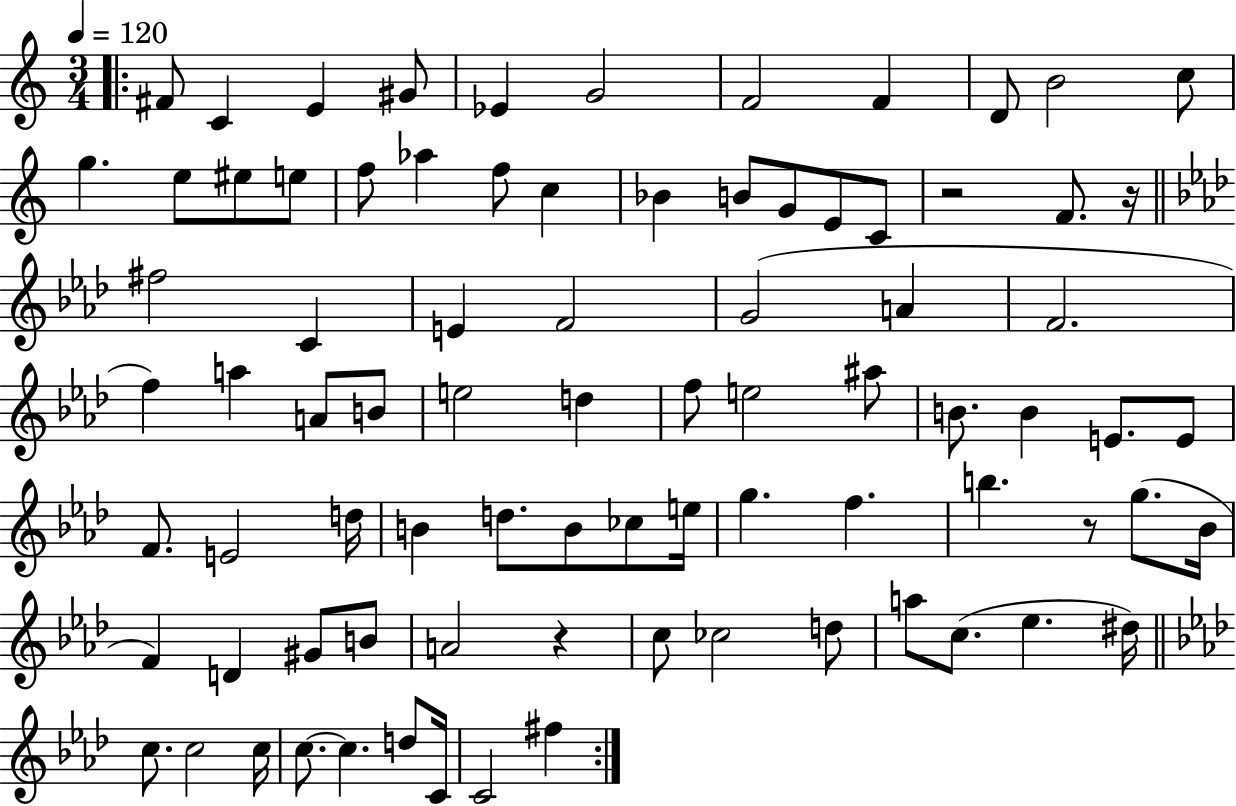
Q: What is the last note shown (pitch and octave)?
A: F#5